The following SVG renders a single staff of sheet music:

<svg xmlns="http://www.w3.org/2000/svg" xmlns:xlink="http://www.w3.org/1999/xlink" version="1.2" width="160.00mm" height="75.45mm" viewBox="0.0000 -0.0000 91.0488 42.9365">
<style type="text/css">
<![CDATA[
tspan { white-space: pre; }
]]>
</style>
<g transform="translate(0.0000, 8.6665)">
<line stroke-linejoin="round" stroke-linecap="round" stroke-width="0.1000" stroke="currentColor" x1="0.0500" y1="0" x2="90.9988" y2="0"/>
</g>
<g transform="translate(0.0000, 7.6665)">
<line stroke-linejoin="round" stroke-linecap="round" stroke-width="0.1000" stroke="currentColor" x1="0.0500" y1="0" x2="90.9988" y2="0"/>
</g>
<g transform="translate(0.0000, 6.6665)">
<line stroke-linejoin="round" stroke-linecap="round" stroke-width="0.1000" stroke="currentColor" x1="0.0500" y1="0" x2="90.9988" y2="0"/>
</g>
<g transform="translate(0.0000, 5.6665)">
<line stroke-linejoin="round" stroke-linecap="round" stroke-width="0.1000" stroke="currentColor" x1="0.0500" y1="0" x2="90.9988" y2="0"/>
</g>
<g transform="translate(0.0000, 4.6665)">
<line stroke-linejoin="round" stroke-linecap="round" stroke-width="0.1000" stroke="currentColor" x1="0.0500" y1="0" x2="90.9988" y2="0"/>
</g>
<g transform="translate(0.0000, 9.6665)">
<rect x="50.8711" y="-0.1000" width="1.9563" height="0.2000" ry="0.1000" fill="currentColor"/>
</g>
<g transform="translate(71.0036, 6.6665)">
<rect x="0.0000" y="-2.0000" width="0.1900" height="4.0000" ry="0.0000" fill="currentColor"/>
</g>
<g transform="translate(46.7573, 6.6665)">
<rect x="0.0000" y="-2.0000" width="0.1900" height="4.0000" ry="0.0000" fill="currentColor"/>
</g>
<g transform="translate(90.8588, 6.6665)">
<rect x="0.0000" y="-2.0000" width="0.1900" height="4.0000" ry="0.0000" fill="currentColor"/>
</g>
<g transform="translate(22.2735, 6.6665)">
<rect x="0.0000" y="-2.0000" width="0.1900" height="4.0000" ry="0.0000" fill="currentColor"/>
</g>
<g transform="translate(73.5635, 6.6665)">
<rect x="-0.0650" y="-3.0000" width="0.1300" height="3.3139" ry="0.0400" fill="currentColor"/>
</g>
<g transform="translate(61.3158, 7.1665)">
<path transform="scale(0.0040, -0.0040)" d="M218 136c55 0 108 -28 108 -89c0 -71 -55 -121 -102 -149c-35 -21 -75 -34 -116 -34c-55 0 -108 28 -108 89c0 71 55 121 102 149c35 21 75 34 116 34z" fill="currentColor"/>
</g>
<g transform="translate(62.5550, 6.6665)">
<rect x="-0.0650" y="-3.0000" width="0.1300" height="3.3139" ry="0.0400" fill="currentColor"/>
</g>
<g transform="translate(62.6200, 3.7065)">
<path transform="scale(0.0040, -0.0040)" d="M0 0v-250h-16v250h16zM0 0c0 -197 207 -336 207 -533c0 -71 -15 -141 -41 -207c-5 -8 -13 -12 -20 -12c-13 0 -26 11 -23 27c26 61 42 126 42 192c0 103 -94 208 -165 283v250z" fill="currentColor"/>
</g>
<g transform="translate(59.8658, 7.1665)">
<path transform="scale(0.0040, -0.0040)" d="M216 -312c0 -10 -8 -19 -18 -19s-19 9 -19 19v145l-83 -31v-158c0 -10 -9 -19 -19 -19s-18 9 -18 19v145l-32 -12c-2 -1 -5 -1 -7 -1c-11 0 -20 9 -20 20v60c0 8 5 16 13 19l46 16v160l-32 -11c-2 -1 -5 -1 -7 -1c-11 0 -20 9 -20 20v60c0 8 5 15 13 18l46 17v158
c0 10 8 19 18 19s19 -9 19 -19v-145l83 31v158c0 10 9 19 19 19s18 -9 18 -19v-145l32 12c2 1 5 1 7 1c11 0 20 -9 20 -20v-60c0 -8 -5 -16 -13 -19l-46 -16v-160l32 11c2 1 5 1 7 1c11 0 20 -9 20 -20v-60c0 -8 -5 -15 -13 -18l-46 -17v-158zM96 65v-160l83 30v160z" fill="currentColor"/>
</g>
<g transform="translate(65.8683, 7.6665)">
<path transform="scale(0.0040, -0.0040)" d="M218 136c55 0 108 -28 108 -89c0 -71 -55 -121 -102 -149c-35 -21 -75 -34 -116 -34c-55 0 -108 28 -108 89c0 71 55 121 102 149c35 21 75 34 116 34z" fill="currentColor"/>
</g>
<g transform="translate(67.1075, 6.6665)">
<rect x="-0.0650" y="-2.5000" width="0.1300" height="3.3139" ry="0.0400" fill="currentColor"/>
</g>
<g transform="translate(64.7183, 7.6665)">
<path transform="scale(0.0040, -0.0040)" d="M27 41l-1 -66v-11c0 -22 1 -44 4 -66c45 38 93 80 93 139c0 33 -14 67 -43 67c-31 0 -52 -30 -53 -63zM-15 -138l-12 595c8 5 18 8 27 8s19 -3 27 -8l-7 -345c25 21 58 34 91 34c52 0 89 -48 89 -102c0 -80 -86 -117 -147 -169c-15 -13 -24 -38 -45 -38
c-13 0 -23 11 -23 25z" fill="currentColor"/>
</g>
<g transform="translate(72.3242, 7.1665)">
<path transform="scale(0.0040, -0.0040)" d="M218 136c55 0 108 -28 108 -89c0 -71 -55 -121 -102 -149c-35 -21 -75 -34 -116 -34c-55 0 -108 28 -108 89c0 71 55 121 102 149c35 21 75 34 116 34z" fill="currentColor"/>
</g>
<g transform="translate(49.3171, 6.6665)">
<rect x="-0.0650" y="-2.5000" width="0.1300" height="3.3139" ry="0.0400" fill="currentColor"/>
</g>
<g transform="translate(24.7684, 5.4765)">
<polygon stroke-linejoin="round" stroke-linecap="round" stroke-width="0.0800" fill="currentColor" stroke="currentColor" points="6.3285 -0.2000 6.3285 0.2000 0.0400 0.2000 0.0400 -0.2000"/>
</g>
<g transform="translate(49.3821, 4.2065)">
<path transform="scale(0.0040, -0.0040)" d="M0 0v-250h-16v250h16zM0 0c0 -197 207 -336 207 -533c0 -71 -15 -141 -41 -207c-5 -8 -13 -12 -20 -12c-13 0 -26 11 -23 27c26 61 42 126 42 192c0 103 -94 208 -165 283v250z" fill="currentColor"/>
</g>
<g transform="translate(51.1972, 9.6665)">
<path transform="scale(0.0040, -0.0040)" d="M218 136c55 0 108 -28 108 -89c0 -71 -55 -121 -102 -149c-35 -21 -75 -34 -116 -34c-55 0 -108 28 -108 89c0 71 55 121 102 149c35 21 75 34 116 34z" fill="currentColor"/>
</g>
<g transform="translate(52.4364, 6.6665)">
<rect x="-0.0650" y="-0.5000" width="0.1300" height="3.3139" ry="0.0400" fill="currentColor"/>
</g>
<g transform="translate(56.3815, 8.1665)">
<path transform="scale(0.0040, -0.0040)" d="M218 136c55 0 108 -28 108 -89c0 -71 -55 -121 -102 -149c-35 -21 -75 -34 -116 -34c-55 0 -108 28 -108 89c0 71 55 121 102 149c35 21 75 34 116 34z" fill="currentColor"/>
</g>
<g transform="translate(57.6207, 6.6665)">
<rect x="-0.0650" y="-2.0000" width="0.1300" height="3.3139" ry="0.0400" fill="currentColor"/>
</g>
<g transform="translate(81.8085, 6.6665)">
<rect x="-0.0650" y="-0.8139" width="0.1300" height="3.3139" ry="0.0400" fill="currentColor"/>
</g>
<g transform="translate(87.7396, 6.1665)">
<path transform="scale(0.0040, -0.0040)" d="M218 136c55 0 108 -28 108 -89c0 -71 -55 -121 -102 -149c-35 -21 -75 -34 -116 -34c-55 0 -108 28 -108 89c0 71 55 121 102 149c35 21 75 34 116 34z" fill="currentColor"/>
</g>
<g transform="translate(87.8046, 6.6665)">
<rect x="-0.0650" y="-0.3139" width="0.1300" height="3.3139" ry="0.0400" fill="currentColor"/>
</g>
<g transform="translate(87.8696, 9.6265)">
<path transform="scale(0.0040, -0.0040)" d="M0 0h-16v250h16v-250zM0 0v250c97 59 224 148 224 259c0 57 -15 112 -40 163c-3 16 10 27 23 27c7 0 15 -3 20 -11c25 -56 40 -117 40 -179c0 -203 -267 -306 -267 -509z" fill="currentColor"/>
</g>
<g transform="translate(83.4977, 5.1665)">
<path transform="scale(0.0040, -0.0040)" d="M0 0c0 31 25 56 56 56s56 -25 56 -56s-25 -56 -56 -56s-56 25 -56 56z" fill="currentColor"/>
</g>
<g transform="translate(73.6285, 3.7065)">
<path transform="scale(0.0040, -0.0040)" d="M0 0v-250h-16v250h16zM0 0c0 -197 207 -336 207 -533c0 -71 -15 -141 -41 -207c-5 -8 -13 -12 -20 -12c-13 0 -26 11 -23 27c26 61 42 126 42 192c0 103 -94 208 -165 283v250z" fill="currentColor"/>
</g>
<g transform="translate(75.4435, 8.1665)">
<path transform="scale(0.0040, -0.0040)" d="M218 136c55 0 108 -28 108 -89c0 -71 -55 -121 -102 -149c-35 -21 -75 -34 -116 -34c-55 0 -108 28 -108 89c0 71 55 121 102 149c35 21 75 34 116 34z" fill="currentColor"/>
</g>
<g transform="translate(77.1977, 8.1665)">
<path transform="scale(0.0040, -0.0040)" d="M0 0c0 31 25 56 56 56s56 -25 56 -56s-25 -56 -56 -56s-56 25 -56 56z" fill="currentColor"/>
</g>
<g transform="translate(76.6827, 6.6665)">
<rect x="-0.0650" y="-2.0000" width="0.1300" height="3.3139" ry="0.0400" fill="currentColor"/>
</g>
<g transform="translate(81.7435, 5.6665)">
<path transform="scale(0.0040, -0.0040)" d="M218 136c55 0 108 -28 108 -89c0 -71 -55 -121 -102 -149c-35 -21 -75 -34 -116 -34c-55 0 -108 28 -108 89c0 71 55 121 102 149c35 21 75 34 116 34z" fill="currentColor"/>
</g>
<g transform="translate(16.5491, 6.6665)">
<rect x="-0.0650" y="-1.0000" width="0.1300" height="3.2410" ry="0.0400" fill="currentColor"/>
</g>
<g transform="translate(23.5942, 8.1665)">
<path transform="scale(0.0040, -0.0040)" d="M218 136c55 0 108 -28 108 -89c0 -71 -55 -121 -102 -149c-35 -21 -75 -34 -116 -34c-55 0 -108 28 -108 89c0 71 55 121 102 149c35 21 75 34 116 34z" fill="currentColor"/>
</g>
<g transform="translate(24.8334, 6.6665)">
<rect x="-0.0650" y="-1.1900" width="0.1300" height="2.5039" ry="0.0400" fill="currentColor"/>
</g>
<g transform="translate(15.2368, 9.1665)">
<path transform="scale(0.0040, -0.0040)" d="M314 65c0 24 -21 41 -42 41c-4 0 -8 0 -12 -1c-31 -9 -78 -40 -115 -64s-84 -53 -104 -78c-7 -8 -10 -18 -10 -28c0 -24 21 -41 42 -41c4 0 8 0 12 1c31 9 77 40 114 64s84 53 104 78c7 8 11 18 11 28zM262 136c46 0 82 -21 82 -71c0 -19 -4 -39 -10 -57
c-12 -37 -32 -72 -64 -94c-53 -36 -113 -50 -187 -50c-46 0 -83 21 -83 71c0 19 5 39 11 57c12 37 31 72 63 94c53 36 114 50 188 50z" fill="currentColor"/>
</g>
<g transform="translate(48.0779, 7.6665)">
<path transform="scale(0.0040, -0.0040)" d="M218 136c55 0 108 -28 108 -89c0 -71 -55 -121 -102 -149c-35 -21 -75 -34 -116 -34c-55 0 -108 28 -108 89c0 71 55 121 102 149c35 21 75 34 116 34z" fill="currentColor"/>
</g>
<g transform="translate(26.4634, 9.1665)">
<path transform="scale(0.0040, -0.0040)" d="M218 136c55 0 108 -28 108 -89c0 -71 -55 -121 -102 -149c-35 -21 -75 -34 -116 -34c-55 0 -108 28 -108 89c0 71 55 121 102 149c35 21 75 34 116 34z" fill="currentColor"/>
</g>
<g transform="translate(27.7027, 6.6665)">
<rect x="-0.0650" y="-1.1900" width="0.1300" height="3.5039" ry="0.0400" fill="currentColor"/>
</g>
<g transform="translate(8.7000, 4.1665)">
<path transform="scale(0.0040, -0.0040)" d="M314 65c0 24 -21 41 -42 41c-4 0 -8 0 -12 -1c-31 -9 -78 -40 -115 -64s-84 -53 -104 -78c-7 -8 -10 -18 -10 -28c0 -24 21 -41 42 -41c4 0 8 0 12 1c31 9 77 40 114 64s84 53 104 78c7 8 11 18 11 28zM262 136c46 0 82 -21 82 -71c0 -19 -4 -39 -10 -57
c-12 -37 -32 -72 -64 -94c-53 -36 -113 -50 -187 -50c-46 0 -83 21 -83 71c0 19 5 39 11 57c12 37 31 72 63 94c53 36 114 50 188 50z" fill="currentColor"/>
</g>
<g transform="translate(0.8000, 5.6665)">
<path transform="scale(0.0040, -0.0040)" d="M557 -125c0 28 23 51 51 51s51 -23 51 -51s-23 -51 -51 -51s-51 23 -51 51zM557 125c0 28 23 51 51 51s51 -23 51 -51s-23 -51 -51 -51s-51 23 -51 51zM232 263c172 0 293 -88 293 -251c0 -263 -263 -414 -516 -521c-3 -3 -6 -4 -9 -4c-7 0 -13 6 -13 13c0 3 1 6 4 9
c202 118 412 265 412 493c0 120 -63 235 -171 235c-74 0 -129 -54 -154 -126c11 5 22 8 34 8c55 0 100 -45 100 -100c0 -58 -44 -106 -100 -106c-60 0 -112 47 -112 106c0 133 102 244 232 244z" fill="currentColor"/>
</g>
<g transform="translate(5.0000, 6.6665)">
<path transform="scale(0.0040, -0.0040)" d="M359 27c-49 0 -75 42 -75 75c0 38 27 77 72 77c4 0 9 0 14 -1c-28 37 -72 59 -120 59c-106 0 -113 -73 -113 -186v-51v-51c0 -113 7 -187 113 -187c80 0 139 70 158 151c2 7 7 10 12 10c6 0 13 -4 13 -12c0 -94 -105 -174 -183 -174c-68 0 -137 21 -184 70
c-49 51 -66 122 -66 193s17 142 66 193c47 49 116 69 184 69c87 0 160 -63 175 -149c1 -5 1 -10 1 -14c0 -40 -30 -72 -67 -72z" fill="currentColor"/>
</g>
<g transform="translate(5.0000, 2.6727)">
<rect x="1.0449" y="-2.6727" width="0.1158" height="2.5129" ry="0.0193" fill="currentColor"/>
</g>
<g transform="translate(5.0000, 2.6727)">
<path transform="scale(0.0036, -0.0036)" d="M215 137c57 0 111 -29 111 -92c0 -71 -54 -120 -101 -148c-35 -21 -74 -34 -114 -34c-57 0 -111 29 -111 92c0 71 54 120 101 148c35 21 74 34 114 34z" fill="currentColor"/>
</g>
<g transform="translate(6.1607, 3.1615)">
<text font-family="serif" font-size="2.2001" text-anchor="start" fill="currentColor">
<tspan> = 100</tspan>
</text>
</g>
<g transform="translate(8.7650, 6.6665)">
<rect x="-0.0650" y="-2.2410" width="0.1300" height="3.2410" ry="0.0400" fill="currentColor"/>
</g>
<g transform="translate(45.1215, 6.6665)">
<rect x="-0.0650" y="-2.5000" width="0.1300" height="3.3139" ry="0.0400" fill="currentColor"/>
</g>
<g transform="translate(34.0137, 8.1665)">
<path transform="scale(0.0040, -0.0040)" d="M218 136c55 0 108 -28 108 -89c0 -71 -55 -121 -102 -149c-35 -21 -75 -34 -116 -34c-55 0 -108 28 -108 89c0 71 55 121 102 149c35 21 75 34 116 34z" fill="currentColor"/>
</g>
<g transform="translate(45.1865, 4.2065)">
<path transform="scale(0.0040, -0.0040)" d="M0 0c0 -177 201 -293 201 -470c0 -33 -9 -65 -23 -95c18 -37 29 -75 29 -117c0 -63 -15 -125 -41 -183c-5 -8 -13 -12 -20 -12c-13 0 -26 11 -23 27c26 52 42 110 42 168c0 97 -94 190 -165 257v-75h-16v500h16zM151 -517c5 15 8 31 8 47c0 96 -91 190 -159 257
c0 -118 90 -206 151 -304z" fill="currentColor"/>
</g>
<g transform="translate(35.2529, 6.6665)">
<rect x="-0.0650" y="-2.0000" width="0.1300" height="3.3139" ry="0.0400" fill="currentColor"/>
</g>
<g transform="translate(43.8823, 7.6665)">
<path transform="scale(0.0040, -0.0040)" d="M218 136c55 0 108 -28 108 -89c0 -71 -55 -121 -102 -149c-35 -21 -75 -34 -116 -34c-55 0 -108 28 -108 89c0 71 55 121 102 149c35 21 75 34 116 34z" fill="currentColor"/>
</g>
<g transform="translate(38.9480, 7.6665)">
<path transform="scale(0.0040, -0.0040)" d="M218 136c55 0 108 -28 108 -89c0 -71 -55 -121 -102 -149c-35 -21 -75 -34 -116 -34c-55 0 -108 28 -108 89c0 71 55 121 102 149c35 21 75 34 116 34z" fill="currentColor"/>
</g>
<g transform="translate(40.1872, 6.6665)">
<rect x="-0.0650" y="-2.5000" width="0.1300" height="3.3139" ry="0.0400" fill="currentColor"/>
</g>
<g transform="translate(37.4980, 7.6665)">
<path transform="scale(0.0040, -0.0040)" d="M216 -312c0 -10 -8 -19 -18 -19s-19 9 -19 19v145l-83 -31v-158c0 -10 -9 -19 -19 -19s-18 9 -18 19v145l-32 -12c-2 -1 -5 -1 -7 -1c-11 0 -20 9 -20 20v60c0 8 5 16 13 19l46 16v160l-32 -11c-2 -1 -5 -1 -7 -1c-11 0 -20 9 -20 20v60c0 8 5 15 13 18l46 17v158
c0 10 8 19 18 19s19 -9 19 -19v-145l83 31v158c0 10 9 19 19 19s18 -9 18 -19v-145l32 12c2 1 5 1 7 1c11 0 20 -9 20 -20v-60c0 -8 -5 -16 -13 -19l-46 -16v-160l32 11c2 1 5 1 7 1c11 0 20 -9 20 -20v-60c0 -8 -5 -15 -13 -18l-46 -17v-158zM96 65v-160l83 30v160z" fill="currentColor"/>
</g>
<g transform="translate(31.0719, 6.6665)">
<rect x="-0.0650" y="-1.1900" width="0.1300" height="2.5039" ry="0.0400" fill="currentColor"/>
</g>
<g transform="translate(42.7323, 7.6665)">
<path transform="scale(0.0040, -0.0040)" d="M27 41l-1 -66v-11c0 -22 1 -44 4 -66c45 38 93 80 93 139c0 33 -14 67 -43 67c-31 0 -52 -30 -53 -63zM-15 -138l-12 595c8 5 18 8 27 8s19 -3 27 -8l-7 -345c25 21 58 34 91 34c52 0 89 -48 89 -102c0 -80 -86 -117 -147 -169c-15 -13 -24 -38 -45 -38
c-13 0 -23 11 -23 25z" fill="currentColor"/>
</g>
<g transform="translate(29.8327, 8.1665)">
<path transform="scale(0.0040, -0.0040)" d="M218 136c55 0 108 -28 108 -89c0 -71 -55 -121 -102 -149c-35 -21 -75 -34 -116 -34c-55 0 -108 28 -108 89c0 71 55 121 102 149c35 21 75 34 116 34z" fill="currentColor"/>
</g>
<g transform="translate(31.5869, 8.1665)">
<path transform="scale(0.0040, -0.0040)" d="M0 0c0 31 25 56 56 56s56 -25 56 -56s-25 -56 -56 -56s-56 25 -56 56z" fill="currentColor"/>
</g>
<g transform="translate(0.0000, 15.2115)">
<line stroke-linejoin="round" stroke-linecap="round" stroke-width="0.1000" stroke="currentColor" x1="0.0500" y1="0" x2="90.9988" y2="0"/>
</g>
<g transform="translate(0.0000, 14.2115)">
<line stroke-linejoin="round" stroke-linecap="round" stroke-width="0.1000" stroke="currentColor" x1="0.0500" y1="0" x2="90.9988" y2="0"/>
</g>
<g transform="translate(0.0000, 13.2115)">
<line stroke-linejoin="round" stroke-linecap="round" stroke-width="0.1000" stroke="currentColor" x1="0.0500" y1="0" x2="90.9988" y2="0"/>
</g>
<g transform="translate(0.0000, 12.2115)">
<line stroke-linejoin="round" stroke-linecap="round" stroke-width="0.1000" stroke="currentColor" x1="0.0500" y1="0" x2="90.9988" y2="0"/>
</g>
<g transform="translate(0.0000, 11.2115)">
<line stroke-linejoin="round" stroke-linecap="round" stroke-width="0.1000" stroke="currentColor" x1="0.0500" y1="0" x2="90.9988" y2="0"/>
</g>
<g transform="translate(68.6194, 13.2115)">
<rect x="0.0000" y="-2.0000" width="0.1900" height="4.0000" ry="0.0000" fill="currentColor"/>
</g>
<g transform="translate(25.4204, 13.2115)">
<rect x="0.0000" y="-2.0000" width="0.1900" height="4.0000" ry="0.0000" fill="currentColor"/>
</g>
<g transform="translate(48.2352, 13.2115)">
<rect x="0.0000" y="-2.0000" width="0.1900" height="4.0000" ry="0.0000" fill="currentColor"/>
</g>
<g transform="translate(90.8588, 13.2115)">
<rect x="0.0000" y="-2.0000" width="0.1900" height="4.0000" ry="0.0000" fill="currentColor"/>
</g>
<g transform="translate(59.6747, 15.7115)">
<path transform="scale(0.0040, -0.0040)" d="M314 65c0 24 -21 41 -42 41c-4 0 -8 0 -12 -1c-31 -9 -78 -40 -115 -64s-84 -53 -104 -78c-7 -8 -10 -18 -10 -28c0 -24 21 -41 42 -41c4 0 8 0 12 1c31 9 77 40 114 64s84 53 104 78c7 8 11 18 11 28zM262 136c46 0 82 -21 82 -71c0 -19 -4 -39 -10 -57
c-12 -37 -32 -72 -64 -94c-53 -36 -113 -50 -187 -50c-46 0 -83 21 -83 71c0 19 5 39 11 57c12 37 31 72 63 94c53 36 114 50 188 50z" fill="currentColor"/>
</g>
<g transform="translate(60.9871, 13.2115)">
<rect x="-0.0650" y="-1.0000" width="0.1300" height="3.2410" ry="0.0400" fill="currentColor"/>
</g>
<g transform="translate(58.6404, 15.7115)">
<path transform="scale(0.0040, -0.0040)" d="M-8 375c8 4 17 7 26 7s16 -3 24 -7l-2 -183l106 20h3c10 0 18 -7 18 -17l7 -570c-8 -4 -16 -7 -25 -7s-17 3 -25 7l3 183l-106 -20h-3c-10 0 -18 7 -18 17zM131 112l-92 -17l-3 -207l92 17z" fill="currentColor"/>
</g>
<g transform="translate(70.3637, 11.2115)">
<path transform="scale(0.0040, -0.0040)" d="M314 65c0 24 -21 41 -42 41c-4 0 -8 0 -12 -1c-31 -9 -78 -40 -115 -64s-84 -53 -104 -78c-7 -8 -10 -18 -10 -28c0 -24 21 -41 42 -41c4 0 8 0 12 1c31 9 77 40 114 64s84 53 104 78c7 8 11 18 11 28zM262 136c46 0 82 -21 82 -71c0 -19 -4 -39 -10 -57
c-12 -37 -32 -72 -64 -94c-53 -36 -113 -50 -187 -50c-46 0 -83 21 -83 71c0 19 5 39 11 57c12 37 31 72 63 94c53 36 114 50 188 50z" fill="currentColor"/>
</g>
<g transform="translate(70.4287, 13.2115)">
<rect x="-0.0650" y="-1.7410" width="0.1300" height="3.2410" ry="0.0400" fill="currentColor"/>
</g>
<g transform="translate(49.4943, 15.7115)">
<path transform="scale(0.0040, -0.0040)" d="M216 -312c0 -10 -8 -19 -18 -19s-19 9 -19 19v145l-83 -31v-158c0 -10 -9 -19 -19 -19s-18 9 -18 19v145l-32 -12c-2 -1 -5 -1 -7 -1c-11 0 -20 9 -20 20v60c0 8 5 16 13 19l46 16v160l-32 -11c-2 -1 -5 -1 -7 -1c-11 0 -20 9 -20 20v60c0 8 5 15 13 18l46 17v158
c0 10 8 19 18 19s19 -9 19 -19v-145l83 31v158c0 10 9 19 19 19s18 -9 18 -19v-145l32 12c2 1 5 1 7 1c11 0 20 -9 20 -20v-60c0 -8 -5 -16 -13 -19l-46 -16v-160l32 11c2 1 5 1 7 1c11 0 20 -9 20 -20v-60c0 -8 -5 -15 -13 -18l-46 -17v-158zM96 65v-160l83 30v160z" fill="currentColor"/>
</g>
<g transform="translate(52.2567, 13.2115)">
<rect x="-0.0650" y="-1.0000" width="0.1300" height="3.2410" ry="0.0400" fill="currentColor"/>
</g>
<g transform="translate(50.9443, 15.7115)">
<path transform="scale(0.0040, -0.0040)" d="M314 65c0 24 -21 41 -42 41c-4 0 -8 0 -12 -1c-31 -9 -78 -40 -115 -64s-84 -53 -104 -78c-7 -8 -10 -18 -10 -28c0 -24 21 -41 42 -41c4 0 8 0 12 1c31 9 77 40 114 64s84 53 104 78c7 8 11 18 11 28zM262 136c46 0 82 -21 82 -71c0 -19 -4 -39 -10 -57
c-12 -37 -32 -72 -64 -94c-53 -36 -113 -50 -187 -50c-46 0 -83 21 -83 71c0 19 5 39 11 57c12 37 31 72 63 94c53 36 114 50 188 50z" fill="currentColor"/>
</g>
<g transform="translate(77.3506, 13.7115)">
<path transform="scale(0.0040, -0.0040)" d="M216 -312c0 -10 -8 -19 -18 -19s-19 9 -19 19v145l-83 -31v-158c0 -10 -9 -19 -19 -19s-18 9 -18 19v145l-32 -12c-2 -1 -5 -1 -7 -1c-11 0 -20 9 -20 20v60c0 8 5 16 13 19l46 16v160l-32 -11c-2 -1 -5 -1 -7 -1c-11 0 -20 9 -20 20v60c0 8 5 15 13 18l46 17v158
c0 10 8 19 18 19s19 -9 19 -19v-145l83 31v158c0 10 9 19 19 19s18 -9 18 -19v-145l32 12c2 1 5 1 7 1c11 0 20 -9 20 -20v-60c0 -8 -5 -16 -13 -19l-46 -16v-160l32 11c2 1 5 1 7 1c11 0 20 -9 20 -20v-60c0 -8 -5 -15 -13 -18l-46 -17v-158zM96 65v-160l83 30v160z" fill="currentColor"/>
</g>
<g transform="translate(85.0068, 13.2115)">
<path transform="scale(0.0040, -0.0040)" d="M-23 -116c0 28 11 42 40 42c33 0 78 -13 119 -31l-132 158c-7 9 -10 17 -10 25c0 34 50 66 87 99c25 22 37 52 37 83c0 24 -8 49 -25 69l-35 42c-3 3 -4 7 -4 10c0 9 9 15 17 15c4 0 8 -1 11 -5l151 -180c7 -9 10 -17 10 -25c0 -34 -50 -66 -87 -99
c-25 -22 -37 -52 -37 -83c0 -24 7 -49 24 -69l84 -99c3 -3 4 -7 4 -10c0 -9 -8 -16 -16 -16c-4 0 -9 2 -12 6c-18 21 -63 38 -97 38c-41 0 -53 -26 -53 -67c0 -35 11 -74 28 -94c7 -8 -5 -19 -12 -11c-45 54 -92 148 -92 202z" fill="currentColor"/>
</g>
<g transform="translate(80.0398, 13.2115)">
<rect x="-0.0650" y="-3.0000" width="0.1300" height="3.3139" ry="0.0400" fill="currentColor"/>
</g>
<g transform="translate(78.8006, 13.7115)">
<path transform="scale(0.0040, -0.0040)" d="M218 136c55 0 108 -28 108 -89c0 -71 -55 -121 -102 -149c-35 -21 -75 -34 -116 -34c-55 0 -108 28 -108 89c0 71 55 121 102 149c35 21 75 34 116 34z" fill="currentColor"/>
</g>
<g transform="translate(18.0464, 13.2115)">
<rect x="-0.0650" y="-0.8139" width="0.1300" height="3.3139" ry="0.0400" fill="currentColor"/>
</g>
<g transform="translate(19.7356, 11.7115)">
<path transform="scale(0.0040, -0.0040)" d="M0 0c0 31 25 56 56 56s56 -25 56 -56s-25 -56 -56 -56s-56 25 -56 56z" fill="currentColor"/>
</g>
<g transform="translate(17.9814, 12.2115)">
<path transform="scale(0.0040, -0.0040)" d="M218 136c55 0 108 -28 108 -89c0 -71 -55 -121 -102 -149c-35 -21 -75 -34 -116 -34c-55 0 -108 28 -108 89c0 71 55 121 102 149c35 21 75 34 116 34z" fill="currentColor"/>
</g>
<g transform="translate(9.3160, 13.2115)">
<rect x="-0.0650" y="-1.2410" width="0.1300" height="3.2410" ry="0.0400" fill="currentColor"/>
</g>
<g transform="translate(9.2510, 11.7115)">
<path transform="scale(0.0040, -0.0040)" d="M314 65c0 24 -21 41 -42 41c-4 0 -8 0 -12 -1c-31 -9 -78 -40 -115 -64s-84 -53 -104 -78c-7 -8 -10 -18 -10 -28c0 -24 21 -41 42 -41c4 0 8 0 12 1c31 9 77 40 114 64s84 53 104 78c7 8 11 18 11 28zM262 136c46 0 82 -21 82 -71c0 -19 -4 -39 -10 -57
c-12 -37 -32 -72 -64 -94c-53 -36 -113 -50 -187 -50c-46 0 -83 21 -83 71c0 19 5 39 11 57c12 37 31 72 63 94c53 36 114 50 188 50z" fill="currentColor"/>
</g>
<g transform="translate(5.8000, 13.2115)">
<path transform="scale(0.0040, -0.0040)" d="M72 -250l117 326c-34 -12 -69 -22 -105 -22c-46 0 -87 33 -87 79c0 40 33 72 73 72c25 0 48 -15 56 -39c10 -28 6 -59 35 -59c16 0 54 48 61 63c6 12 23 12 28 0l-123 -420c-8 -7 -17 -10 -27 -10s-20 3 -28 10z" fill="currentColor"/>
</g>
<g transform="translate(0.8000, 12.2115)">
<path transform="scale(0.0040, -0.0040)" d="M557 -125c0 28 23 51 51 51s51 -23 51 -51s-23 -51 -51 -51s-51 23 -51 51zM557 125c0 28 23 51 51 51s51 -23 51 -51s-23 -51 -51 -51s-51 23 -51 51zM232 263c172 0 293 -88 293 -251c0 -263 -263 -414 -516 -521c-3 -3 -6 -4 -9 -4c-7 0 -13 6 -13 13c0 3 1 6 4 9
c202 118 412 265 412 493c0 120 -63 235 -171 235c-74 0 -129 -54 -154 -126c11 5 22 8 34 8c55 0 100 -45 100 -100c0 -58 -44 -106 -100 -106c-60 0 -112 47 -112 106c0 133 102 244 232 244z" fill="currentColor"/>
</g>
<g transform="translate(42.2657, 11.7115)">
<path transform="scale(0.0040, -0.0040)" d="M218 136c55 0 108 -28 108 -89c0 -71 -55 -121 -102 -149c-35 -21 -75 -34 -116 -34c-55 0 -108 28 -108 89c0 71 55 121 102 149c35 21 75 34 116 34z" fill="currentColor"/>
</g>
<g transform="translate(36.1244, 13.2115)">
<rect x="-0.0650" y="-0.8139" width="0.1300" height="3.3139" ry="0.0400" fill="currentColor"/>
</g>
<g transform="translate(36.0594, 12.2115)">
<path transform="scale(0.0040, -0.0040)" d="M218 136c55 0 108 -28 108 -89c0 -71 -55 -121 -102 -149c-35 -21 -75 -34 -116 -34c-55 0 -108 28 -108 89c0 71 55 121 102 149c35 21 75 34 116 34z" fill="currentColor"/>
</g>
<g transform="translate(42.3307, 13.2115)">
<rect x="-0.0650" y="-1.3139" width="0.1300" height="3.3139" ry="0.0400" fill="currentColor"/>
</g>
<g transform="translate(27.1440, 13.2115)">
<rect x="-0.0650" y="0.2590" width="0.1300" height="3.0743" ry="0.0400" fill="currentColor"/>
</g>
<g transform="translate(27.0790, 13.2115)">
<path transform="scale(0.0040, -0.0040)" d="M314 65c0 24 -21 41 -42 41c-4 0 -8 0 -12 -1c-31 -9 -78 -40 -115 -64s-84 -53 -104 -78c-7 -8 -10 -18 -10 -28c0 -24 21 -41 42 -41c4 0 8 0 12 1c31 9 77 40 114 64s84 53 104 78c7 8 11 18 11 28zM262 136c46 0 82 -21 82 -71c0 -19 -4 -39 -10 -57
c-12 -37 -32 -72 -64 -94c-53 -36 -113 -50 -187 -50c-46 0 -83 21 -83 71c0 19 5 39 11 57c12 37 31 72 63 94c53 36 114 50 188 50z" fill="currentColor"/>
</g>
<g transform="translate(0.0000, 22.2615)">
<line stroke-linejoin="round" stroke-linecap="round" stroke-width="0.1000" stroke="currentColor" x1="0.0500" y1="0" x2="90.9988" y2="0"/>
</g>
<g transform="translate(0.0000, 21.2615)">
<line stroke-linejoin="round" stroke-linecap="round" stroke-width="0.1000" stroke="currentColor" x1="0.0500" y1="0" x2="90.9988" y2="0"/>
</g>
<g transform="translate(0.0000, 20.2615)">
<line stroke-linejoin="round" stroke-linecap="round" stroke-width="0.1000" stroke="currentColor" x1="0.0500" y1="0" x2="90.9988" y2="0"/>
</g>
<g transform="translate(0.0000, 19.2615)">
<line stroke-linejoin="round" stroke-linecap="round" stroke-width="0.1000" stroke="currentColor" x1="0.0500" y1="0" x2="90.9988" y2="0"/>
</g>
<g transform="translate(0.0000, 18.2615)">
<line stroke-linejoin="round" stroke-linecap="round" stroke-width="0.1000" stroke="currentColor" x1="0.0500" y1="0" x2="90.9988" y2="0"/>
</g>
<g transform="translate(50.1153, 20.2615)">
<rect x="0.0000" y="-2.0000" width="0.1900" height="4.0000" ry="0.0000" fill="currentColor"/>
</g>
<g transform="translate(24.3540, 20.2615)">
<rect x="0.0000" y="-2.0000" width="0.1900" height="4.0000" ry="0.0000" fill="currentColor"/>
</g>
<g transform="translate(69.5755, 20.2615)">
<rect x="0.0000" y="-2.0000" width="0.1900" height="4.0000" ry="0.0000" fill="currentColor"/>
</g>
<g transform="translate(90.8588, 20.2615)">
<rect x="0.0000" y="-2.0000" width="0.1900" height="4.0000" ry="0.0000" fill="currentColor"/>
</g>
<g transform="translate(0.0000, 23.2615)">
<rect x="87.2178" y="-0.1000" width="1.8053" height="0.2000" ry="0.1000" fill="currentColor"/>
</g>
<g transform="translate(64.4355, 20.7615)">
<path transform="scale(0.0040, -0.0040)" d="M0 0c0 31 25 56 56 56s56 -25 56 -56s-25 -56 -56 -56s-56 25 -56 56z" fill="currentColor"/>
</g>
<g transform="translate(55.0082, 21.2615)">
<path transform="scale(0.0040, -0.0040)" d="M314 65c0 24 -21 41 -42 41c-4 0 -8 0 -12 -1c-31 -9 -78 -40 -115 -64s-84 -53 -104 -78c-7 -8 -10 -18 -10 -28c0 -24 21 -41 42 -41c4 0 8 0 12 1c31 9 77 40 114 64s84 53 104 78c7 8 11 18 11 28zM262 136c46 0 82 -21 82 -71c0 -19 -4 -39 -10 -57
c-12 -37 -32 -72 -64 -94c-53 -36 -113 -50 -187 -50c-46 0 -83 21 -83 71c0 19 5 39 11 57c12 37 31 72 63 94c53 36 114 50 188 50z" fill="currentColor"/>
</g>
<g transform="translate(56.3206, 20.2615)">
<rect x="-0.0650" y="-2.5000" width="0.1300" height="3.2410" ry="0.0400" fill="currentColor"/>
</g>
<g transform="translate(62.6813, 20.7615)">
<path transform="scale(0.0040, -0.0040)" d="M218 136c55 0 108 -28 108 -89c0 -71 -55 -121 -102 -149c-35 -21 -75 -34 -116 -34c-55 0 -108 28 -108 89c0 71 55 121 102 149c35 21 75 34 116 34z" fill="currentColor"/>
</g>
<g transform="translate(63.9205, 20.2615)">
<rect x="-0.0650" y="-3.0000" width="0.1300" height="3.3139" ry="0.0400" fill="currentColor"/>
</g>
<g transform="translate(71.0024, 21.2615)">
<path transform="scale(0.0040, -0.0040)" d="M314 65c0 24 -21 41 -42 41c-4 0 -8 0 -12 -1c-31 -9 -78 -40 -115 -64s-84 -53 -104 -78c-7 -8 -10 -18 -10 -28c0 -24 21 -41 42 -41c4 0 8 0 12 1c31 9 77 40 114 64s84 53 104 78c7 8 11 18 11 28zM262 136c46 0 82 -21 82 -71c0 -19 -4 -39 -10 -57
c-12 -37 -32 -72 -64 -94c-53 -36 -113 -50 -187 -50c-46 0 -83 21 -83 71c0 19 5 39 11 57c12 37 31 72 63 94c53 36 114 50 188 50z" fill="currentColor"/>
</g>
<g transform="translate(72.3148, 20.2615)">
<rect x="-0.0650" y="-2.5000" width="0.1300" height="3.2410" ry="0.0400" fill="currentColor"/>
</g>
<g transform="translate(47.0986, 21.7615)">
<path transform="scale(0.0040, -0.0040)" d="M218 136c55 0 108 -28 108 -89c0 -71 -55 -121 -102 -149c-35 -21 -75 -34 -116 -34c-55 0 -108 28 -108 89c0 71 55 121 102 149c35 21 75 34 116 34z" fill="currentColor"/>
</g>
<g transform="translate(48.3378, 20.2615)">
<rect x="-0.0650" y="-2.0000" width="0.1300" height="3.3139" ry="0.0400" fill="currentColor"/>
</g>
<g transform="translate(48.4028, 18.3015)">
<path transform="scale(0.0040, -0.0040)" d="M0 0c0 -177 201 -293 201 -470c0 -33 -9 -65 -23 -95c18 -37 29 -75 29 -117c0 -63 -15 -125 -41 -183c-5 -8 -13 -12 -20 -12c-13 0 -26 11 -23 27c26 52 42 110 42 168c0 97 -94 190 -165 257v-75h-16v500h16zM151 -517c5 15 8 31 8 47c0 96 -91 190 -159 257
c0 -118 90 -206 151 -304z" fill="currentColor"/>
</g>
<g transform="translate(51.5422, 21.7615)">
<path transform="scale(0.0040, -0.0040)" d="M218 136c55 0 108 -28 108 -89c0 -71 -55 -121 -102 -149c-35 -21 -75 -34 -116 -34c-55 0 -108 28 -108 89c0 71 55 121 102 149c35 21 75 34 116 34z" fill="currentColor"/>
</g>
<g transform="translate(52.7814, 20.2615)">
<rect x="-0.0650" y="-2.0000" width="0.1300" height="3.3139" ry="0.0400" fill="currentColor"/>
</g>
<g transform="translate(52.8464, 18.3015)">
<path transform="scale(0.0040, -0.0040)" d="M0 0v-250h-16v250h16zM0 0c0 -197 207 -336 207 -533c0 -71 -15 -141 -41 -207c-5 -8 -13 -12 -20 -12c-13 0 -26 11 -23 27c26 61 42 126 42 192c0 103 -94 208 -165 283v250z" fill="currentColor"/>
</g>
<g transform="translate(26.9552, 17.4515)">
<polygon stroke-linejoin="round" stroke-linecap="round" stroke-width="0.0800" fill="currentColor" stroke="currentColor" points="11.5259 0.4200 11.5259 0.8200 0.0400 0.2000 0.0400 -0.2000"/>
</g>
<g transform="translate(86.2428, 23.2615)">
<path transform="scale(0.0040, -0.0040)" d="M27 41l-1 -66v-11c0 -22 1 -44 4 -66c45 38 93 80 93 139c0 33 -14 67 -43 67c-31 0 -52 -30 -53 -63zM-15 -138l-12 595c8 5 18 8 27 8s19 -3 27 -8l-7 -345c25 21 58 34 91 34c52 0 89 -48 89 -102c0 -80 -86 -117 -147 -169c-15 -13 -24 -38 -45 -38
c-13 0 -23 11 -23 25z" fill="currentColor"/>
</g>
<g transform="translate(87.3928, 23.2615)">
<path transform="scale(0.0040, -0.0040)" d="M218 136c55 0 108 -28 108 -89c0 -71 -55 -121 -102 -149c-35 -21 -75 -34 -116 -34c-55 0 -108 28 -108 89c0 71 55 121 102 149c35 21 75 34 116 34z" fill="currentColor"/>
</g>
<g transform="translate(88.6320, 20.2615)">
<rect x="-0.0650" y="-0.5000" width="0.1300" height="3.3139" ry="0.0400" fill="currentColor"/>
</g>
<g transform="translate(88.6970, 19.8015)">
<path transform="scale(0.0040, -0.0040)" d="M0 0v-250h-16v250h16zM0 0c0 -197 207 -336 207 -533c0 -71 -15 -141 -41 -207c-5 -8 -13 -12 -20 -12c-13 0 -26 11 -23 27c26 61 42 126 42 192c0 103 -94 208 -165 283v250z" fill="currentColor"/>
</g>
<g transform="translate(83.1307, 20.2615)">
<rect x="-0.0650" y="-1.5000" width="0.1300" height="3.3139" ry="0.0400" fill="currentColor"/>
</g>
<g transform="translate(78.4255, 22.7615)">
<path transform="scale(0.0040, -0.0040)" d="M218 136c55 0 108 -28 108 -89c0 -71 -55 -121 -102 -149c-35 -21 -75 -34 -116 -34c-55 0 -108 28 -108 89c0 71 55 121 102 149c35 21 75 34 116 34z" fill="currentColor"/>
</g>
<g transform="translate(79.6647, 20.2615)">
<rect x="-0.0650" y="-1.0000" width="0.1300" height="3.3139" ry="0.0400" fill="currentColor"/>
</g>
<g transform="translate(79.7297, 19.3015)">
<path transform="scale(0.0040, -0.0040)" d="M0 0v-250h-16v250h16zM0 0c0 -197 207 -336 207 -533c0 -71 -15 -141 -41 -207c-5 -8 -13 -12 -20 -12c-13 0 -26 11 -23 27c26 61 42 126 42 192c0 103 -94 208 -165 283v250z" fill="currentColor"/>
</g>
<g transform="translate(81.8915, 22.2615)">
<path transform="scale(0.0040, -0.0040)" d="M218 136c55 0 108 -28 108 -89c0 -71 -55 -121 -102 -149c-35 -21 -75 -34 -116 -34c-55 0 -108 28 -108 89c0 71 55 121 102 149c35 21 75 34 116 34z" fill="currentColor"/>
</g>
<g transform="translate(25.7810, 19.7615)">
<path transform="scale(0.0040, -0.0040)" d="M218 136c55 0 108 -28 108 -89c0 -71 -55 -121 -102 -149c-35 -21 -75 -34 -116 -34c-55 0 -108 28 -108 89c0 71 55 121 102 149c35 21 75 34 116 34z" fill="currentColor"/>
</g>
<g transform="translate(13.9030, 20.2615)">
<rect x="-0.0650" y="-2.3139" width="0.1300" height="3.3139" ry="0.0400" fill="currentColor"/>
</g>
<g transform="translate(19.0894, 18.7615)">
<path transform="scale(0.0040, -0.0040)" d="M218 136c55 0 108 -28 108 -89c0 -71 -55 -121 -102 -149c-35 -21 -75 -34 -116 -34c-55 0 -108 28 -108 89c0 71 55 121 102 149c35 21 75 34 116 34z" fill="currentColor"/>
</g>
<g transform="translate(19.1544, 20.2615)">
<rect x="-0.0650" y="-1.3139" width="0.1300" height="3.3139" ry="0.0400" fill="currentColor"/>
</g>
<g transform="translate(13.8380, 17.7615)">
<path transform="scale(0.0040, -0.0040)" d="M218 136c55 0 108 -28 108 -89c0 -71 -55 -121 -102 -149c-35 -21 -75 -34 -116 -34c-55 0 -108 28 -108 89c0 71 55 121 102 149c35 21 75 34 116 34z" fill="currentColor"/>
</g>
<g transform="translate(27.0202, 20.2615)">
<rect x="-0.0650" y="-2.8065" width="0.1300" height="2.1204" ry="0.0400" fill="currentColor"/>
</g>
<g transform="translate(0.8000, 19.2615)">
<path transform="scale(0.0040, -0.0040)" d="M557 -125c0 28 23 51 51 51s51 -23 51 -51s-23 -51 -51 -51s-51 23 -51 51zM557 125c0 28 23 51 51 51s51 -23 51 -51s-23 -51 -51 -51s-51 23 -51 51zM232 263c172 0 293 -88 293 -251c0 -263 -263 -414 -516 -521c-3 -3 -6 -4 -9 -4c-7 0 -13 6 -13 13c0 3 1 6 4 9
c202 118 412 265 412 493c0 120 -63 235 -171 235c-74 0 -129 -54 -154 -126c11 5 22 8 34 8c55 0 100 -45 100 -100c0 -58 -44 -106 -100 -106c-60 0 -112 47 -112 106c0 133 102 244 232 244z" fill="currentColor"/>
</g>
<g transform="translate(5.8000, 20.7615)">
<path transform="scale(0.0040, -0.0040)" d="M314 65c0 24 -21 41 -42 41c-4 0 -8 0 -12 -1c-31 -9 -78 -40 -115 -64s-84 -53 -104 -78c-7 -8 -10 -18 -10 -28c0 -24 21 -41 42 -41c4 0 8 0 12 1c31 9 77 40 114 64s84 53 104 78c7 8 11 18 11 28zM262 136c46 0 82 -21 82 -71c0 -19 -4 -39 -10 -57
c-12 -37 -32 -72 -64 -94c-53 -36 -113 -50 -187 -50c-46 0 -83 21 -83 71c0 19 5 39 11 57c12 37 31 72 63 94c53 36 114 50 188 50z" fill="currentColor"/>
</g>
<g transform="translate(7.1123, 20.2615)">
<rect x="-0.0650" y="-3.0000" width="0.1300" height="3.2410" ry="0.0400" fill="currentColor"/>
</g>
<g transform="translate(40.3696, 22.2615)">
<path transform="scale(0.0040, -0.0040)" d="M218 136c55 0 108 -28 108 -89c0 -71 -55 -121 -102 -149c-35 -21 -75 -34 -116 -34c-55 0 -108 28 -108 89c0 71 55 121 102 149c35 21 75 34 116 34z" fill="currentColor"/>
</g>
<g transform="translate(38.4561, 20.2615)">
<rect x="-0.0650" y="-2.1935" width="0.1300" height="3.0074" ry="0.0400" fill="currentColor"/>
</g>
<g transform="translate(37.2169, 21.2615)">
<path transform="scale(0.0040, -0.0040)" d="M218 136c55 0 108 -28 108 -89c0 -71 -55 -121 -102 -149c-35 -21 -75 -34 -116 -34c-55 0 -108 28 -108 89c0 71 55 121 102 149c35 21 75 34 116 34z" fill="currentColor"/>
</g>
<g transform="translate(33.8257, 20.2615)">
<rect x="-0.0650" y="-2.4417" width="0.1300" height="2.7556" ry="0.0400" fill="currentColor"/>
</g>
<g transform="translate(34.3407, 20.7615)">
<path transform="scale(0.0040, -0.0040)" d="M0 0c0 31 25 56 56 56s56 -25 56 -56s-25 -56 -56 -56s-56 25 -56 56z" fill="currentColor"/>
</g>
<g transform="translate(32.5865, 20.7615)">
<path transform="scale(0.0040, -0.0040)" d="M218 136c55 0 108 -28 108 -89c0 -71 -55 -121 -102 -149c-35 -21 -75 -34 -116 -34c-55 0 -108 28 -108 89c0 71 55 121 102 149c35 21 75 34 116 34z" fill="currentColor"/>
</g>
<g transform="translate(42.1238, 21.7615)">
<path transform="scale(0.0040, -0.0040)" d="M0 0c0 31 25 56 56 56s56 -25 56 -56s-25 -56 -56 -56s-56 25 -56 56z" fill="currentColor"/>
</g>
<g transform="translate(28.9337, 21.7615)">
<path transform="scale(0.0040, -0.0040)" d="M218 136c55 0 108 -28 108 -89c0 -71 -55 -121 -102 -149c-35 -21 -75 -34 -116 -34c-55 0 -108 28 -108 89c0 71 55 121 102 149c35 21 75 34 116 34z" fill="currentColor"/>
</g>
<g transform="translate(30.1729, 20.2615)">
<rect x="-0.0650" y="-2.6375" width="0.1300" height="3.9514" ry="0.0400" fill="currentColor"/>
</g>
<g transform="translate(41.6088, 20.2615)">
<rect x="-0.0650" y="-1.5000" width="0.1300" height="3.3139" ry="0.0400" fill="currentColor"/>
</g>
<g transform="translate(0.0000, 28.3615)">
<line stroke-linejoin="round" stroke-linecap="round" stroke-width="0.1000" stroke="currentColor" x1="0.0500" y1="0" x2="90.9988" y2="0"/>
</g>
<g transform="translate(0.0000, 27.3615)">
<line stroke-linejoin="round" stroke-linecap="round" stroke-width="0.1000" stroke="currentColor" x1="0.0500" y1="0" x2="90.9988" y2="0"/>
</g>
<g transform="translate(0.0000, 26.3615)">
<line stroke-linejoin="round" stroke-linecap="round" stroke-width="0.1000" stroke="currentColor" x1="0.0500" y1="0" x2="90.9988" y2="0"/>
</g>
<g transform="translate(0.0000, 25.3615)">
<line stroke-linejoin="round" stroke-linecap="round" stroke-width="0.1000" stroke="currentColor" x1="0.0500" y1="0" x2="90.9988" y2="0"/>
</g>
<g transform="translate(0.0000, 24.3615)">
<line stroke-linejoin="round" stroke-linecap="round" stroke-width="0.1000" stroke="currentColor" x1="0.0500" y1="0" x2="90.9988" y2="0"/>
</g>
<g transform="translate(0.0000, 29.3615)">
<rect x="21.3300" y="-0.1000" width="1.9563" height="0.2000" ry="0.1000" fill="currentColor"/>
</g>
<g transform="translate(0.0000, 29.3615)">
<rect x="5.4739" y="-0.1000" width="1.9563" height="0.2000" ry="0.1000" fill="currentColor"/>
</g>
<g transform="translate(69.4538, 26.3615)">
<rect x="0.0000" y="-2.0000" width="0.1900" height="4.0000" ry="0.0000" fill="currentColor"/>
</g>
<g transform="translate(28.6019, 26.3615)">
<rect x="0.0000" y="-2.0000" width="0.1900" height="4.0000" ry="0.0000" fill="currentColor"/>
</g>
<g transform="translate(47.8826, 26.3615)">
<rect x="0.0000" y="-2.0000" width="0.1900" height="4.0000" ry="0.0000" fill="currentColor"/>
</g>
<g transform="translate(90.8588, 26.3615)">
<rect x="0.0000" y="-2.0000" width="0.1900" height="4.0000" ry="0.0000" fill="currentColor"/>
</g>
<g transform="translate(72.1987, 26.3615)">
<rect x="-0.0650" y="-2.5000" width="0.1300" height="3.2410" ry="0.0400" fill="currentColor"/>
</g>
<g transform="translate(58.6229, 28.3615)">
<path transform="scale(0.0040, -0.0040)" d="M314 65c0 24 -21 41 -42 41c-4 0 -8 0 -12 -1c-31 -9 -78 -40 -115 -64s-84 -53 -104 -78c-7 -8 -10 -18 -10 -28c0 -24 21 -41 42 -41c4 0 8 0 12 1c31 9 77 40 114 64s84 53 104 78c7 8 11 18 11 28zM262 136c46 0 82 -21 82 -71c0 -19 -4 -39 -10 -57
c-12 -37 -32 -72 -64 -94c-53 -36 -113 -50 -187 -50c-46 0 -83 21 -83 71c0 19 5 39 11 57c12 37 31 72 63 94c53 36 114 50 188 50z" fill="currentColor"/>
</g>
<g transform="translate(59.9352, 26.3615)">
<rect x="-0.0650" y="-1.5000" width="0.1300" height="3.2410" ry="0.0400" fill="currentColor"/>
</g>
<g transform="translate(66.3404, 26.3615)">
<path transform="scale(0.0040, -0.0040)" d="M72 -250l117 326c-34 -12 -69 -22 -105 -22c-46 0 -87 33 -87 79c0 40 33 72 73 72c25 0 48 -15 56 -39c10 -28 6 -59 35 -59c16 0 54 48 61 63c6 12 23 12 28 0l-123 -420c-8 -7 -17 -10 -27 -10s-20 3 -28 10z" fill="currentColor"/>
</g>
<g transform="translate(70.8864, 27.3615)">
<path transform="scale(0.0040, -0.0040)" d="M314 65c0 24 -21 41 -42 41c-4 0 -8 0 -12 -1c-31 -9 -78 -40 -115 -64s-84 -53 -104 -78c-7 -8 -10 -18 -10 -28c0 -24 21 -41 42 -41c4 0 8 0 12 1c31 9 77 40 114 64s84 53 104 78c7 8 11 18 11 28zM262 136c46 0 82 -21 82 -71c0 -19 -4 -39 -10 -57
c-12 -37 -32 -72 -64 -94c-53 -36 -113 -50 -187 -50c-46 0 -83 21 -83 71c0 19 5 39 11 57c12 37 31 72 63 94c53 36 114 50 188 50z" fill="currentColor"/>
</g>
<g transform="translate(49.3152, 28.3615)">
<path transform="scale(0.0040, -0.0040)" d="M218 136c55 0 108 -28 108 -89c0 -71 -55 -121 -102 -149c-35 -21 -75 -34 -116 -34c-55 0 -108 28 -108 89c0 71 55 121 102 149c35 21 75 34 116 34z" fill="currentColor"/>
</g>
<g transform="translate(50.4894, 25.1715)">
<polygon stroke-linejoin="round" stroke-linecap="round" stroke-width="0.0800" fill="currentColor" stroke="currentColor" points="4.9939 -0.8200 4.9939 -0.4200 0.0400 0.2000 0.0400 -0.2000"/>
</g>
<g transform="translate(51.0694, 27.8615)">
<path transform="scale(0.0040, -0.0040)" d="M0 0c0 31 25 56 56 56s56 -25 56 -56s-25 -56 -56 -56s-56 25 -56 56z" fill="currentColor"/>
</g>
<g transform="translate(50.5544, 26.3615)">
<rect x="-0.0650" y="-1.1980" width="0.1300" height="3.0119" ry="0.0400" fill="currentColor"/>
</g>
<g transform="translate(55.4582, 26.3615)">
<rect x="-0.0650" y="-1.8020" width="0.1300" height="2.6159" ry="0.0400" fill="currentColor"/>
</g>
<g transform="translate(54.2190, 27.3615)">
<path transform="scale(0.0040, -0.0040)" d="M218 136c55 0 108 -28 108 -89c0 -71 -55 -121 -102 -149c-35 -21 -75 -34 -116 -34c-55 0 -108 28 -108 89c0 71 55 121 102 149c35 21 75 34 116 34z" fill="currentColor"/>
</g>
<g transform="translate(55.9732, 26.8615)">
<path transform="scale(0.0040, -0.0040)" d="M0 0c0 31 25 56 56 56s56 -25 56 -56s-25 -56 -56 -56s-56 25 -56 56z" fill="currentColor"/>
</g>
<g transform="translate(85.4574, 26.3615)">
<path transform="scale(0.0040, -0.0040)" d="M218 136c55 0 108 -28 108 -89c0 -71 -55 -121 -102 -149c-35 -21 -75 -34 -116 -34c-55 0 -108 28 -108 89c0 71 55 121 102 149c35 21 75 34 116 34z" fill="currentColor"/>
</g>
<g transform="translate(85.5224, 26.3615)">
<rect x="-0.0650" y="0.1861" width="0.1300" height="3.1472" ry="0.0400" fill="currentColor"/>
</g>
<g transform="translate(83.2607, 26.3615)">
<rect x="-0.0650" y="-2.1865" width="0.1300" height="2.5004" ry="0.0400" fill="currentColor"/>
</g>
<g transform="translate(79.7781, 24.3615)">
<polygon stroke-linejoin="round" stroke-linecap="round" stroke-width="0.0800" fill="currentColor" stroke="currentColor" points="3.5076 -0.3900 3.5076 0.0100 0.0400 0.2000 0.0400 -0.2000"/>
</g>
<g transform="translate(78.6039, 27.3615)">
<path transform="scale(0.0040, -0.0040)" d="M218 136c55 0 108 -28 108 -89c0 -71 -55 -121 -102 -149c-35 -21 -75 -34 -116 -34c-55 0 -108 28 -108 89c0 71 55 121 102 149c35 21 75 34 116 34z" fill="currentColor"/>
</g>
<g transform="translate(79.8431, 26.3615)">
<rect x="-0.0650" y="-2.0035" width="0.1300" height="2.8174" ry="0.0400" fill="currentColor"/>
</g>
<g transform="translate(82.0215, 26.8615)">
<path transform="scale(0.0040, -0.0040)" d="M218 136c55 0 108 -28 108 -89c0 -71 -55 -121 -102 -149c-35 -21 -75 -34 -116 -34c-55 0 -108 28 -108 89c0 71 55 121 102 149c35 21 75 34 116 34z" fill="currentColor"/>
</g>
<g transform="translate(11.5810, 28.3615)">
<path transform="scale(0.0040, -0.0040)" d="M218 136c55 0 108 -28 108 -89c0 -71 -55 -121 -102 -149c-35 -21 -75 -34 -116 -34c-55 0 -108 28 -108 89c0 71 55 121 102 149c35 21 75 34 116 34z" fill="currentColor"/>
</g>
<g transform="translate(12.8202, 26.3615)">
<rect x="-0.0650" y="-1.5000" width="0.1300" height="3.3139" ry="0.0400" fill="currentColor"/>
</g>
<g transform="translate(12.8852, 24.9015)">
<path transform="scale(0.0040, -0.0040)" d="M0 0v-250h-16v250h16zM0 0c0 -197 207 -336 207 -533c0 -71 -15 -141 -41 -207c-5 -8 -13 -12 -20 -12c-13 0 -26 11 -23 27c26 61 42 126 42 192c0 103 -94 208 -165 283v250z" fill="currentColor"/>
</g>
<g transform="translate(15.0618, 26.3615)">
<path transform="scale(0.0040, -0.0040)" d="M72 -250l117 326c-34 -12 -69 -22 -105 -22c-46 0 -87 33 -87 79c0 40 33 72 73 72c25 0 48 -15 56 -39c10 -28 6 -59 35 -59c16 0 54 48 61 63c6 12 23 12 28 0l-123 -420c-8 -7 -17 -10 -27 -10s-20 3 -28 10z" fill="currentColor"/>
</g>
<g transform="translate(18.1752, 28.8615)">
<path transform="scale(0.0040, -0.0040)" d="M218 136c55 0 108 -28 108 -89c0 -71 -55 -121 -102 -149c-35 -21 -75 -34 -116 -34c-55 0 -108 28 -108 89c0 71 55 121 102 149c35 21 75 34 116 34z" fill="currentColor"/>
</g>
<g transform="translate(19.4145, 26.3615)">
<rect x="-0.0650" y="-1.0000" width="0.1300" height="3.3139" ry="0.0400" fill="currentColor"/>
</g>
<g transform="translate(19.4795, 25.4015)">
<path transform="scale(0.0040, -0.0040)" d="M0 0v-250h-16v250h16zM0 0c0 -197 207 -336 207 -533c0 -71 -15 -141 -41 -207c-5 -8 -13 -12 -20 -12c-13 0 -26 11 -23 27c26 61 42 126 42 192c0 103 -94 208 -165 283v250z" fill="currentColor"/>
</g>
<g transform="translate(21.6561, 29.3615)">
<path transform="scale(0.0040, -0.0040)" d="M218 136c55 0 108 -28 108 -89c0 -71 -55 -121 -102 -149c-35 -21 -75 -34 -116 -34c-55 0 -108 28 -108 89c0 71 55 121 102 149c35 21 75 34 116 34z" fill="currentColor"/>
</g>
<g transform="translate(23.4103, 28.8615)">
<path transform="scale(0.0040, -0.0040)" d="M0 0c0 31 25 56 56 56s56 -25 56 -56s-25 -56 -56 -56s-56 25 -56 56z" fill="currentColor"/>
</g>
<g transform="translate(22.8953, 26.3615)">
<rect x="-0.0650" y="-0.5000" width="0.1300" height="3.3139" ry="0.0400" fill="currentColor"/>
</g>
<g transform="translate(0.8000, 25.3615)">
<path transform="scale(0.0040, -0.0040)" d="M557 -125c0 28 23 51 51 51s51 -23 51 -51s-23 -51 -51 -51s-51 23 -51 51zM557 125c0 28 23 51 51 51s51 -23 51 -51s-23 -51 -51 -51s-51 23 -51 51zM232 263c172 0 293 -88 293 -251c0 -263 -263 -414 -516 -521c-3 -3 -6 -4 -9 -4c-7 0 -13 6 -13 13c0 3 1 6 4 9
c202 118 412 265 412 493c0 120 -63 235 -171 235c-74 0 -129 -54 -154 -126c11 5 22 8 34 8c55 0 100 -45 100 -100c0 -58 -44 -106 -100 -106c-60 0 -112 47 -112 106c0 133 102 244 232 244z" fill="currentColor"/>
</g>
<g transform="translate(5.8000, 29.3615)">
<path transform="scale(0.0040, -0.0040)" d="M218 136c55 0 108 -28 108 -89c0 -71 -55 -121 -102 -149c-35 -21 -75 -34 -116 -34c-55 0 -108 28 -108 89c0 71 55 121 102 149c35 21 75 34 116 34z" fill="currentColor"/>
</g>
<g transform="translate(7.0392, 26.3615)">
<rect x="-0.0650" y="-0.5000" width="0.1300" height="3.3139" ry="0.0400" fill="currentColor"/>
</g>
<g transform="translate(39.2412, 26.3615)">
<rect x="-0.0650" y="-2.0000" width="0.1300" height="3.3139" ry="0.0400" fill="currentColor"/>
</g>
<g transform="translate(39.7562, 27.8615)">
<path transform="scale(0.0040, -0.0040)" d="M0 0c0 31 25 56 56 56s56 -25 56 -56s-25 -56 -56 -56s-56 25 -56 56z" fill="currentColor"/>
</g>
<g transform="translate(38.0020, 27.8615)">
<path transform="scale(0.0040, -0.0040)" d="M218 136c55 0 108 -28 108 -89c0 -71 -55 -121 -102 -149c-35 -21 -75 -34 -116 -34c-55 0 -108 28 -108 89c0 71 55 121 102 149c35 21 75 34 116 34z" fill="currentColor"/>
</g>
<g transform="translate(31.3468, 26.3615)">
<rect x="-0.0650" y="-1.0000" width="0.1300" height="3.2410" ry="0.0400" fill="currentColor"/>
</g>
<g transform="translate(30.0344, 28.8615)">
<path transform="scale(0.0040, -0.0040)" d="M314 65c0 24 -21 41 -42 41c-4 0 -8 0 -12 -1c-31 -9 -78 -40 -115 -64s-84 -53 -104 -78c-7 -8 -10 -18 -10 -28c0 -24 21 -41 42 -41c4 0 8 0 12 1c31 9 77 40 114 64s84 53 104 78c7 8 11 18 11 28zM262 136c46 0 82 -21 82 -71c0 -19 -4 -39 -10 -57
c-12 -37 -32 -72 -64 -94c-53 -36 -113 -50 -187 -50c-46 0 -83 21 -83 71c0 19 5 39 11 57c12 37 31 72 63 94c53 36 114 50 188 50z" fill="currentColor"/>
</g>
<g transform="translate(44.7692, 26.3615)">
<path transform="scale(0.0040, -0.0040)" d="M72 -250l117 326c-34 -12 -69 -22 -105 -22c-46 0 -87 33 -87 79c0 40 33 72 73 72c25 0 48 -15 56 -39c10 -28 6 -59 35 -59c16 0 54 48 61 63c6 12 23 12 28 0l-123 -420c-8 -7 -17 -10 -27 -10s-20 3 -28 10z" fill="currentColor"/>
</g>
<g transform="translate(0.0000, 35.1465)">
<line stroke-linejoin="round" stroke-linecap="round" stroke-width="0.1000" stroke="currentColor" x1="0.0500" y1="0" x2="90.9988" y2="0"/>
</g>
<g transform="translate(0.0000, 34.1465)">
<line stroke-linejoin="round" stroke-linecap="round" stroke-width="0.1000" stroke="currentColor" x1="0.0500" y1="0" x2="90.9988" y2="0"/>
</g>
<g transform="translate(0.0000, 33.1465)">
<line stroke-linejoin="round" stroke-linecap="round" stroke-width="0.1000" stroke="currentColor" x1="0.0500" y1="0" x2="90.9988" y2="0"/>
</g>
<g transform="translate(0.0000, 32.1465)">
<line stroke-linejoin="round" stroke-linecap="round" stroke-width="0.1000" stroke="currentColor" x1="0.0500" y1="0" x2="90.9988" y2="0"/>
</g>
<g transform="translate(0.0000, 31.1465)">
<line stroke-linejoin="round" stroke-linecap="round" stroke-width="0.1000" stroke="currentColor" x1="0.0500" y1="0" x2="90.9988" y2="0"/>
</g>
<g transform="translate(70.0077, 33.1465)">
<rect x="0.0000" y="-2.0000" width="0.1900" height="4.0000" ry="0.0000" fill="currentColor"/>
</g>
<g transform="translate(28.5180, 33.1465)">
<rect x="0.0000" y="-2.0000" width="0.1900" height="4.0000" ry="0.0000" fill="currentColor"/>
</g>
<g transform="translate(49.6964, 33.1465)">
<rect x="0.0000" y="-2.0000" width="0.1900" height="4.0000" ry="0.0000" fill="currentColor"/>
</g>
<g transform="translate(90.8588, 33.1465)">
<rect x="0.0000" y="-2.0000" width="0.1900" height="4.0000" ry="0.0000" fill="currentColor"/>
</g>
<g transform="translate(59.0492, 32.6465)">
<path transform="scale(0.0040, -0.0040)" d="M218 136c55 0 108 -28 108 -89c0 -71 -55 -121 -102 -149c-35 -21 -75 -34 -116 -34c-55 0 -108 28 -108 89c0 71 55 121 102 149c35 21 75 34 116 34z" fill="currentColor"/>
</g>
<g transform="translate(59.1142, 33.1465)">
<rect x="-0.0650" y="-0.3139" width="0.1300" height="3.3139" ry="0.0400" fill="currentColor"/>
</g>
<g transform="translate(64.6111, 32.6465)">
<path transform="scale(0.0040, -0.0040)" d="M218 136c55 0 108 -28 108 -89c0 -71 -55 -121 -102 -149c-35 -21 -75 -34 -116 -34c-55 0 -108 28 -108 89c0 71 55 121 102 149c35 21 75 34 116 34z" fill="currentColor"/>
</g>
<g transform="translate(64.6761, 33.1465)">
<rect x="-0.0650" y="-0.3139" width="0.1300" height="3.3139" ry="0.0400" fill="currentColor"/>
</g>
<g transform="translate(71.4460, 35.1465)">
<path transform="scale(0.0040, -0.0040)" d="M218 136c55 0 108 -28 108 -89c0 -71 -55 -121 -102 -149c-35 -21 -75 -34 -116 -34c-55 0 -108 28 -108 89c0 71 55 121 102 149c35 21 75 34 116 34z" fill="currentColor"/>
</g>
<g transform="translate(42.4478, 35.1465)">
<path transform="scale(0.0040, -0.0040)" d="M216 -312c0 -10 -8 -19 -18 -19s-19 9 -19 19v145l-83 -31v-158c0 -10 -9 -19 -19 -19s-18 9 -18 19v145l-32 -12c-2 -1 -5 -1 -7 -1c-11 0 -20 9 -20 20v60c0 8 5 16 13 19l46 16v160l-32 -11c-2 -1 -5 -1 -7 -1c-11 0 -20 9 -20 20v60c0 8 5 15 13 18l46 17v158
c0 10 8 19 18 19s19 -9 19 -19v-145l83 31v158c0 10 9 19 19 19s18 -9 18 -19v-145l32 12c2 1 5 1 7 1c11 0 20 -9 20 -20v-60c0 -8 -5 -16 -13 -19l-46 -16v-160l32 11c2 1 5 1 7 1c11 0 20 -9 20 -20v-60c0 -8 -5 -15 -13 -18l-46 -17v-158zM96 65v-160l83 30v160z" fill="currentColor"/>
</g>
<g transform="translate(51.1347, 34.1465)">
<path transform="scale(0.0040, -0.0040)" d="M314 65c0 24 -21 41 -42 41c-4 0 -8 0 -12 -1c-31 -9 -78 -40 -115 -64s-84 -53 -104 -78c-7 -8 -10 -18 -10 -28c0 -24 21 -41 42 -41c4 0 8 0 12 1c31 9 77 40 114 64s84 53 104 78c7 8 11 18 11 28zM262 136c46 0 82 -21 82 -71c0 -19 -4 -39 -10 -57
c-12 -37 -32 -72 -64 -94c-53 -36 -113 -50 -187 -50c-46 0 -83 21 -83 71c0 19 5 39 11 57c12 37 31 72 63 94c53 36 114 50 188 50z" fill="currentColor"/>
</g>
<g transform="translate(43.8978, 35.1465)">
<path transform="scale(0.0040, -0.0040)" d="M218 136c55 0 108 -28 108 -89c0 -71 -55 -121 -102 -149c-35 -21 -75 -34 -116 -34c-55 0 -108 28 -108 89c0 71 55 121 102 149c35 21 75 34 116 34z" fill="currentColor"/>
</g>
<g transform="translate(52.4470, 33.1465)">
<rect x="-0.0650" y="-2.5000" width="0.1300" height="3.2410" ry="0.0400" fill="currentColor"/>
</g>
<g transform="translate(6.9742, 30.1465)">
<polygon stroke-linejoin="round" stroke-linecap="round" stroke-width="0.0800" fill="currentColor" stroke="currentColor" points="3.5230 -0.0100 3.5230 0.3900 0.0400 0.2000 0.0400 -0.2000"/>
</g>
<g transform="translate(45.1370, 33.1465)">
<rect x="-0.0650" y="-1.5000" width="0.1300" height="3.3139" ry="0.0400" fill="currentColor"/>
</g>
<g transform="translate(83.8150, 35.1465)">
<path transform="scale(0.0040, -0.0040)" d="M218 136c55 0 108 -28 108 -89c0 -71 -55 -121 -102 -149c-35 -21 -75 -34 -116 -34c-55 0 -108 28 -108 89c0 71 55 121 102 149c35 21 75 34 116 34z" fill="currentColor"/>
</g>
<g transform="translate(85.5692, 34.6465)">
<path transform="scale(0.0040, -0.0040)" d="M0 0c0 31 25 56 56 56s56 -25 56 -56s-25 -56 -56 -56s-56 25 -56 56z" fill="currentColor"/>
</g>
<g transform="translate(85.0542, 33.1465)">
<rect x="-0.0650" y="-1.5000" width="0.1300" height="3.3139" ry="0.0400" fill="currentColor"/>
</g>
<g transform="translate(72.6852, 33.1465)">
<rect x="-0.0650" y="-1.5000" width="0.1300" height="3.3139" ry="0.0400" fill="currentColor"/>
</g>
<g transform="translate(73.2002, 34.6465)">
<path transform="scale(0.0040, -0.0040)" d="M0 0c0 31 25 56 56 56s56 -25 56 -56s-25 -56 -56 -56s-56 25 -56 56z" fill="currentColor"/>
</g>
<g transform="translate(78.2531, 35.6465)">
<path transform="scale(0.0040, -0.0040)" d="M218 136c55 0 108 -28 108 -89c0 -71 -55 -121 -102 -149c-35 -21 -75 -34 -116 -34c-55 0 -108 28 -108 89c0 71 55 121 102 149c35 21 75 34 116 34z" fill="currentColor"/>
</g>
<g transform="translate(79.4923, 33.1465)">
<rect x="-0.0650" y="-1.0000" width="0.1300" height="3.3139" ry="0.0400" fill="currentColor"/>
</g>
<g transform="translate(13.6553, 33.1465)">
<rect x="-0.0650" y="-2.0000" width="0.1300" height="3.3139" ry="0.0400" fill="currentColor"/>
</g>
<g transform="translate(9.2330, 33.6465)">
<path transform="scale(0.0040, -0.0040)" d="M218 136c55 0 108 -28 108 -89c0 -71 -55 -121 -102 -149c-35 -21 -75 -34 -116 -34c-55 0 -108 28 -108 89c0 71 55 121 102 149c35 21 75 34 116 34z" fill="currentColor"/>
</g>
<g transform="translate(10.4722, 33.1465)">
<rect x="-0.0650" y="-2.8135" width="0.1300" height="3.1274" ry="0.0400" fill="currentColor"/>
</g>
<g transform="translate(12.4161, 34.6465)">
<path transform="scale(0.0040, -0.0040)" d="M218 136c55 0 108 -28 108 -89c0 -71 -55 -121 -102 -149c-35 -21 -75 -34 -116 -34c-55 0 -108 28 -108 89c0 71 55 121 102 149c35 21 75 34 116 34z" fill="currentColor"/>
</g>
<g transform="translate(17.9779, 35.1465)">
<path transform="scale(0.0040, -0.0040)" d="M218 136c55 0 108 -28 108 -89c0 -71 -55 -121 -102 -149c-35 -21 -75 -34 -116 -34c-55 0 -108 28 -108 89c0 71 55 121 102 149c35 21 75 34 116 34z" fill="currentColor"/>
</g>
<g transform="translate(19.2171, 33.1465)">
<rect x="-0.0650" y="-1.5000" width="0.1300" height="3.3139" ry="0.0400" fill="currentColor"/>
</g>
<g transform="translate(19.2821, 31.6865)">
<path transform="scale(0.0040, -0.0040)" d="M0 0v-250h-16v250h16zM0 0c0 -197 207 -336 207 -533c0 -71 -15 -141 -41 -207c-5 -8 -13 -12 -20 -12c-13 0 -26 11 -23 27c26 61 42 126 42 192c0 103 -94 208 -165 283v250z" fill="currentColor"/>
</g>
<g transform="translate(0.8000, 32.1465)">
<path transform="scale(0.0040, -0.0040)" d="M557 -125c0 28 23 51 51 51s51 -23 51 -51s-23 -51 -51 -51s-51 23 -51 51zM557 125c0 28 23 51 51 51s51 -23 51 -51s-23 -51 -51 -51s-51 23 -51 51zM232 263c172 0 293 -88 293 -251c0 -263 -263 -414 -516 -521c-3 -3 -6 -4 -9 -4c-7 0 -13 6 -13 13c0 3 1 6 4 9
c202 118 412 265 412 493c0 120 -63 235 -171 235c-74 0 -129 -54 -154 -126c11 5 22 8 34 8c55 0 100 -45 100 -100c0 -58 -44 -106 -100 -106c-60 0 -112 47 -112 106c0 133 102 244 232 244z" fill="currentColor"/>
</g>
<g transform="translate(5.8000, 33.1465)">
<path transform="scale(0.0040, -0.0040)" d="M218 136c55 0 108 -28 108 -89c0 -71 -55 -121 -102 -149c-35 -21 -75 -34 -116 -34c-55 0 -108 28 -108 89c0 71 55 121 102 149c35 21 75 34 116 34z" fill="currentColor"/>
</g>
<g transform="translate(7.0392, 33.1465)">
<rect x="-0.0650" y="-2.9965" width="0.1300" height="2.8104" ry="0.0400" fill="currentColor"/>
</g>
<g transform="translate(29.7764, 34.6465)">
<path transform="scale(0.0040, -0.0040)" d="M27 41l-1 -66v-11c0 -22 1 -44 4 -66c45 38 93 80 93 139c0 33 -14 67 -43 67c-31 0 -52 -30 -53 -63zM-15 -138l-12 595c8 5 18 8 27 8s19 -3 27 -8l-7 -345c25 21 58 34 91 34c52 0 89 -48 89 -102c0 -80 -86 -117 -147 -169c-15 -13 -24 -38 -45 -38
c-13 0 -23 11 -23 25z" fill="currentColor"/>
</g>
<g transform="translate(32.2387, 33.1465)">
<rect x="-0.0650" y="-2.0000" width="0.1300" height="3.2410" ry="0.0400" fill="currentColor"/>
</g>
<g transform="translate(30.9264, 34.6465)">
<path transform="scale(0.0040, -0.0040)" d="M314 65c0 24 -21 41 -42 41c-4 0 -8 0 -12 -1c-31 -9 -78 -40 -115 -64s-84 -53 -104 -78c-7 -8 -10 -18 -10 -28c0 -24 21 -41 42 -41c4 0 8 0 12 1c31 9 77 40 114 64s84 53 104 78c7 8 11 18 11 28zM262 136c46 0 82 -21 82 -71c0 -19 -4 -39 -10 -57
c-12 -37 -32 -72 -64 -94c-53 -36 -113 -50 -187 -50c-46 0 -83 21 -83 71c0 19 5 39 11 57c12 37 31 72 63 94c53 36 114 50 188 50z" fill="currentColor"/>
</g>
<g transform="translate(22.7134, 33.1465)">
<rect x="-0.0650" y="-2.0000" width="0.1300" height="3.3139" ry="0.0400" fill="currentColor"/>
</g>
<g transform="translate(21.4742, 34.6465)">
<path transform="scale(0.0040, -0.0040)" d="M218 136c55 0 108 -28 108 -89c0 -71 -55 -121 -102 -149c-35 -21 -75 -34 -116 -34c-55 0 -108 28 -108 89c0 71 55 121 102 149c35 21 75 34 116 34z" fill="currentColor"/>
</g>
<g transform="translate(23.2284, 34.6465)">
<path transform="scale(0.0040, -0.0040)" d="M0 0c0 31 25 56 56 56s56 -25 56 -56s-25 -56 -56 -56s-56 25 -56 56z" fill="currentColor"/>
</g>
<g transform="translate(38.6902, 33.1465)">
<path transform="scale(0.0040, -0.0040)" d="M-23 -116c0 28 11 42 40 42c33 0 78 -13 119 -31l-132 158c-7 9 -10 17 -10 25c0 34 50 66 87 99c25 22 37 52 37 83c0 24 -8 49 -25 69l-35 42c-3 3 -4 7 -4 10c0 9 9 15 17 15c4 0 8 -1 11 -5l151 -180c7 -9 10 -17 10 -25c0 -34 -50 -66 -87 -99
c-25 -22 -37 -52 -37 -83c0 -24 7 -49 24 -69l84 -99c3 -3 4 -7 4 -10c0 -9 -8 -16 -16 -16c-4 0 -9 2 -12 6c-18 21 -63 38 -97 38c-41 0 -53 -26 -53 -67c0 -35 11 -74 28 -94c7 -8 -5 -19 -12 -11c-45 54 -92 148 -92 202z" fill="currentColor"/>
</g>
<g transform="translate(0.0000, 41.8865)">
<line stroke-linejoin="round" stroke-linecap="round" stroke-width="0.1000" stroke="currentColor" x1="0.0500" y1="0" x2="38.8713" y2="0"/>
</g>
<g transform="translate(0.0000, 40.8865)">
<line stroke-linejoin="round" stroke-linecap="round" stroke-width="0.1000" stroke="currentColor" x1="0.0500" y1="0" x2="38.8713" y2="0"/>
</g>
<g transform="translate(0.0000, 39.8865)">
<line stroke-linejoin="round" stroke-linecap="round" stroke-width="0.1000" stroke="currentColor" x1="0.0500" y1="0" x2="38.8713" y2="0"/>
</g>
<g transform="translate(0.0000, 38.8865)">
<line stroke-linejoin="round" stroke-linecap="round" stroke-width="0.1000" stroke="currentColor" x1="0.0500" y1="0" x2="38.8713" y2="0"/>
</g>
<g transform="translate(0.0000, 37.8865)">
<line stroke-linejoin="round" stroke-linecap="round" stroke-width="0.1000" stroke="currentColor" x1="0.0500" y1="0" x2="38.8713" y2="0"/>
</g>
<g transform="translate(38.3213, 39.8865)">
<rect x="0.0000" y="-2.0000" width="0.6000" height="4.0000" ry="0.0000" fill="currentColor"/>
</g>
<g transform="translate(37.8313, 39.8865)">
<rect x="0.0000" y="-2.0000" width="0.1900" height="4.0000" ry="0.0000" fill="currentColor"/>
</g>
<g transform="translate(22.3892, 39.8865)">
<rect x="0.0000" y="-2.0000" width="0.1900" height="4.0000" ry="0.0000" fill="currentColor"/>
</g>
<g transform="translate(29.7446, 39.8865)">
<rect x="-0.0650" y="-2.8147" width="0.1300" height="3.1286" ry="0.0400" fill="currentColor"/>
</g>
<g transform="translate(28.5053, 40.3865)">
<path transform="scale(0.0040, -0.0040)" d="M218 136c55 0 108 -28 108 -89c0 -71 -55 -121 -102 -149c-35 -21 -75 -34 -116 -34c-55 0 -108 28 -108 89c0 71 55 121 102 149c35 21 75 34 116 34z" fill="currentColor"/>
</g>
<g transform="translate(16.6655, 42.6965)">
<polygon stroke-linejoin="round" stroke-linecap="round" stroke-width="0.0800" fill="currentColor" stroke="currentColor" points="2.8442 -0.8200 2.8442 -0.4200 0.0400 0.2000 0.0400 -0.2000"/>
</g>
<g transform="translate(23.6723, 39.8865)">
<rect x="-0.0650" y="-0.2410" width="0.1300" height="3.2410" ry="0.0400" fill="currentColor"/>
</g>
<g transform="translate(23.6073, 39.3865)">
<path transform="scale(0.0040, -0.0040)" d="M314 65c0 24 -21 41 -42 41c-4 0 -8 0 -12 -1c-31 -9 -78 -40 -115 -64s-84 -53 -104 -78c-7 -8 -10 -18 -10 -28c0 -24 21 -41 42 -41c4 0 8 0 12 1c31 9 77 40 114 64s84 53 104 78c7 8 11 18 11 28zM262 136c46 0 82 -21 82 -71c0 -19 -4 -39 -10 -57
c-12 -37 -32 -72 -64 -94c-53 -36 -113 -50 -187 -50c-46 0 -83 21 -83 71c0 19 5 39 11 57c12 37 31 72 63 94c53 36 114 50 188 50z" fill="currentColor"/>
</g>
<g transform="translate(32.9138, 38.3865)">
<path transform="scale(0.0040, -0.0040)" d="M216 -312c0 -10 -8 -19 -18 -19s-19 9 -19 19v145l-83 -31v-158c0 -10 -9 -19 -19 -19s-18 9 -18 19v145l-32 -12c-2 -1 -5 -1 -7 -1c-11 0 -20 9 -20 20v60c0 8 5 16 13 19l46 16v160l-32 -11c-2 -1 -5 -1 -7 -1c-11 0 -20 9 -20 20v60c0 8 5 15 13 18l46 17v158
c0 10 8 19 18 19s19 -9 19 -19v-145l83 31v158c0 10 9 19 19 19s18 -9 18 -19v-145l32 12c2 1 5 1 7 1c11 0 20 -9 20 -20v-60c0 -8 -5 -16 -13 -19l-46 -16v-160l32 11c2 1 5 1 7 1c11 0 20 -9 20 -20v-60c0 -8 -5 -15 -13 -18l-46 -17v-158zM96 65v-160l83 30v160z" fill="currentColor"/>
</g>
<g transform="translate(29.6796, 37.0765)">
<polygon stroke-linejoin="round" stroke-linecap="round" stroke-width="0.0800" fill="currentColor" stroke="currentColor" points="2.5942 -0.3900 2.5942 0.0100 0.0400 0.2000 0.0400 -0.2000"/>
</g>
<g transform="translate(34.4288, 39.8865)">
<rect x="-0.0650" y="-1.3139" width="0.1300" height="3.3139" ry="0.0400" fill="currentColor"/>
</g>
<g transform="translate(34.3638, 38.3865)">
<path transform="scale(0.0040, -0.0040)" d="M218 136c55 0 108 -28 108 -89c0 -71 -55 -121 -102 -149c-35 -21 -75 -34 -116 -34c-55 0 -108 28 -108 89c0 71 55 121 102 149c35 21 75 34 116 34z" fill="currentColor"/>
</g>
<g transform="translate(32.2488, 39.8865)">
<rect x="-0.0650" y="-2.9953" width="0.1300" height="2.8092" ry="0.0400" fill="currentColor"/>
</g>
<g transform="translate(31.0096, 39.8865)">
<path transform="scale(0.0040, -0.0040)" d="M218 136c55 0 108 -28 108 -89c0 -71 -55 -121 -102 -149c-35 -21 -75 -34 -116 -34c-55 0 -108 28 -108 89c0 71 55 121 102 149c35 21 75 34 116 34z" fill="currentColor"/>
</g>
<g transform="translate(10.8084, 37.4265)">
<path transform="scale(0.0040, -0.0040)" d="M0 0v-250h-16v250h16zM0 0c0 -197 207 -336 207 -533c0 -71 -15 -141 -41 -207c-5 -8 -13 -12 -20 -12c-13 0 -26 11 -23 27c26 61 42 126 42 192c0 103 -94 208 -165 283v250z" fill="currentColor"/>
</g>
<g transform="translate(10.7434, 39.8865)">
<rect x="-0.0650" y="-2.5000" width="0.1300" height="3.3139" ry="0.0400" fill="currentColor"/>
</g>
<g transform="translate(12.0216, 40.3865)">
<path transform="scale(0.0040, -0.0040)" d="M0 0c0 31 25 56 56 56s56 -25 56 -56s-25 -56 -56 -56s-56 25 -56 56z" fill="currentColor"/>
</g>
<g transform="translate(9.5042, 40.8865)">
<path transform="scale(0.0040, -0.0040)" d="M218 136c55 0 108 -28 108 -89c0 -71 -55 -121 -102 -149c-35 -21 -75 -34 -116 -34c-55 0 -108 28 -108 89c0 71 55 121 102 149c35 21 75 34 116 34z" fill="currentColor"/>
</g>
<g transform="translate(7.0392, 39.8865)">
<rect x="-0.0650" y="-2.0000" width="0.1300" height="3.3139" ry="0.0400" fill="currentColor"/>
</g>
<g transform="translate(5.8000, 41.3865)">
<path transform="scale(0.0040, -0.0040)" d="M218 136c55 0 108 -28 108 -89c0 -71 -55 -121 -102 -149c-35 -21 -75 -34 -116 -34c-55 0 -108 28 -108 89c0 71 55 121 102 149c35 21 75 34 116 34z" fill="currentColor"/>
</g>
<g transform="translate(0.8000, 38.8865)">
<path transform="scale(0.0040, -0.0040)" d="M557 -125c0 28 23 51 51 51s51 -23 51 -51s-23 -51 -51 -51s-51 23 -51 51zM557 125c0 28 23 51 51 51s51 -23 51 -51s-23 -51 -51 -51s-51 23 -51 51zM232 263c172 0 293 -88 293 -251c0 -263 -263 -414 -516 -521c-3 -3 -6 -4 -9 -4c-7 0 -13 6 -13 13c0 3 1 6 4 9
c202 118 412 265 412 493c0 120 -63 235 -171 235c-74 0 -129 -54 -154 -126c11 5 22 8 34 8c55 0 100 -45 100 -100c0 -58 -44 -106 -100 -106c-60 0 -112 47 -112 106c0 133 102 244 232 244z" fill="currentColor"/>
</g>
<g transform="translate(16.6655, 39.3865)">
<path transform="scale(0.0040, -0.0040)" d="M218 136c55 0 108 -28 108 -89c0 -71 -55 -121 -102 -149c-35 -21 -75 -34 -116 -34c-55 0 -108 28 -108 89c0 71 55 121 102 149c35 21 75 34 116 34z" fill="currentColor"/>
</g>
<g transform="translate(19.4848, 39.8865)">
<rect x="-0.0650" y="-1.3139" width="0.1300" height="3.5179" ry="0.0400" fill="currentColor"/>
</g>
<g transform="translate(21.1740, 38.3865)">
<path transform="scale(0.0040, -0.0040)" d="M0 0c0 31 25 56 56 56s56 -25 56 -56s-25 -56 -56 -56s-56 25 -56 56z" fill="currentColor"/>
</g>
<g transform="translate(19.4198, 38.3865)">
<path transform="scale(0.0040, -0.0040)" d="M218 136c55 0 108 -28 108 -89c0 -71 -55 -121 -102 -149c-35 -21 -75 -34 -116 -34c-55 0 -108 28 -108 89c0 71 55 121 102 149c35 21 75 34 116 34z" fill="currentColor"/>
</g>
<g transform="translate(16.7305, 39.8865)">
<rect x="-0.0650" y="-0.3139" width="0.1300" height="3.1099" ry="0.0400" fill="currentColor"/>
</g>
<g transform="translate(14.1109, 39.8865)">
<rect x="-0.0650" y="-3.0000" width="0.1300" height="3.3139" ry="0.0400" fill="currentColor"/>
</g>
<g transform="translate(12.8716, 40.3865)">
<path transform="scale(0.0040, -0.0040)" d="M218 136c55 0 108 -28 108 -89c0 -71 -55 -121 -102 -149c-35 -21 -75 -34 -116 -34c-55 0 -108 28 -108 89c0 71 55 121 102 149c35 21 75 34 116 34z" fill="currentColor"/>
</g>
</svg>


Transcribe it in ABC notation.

X:1
T:
M:C
L:1/8
Q:1/4=100
K:C clef=bass
B,4 F,,4 | A,, F,, A,,3/2 A,,2 ^B,,2 _B,,/2 | B,, E,,2 A,,2 ^C, _B,,2 | C, A,,3 F,3 E, |
z G,4 F,3 | D,4 F,2 G,2 | ^F,,4 =F,,4 | A,4 ^C,2 z2 |
C,4 B,2 G,2 | E, A,, C,3/2 B,, G,,3 A,,/2 | A,, B,,4 C,3 | B,,4 F,, G,,2 _E,, |
E,,2 G,, z F,, E,,3 | F,,4 A,,3 z | G,,3/2 B,,3/2 G,,4 z | B,,4 B,, C, D,2 |
D, C, A,,2 G,, A,,3 | _A,,4 z2 ^G,,2 | B,,4 E,2 E,2 | G,,3 F,,2 G,,3 |
A,,2 B,,3/2 C,2 E, G,3/2 | E,4 C, D, ^G,2 |]